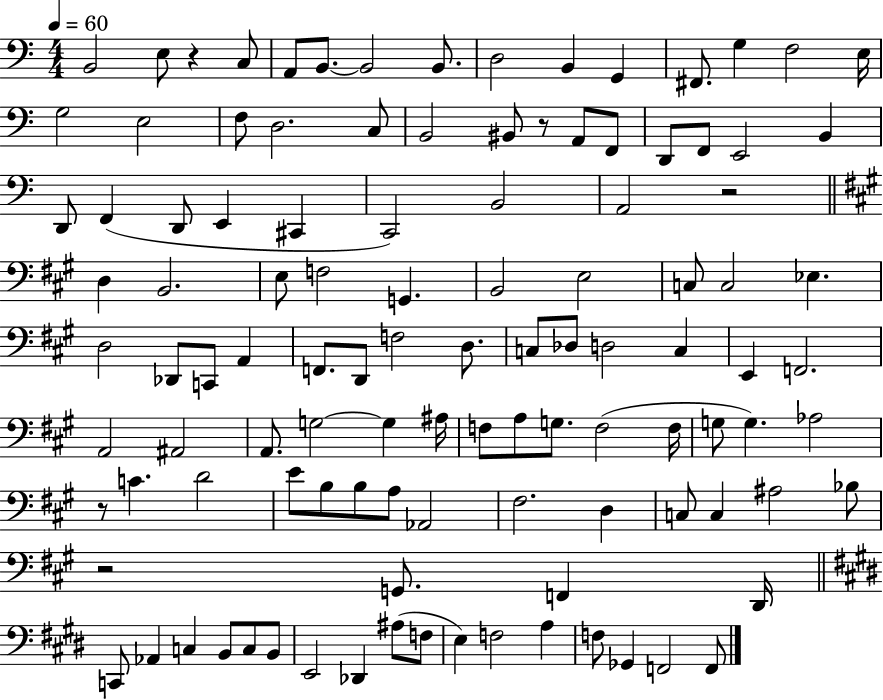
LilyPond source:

{
  \clef bass
  \numericTimeSignature
  \time 4/4
  \key c \major
  \tempo 4 = 60
  b,2 e8 r4 c8 | a,8 b,8.~ b,2 b,8. | d2 b,4 g,4 | fis,8. g4 f2 e16 | \break g2 e2 | f8 d2. c8 | b,2 bis,8 r8 a,8 f,8 | d,8 f,8 e,2 b,4 | \break d,8 f,4( d,8 e,4 cis,4 | c,2) b,2 | a,2 r2 | \bar "||" \break \key a \major d4 b,2. | e8 f2 g,4. | b,2 e2 | c8 c2 ees4. | \break d2 des,8 c,8 a,4 | f,8. d,8 f2 d8. | c8 des8 d2 c4 | e,4 f,2. | \break a,2 ais,2 | a,8. g2~ g4 ais16 | f8 a8 g8. f2( f16 | g8 g4.) aes2 | \break r8 c'4. d'2 | e'8 b8 b8 a8 aes,2 | fis2. d4 | c8 c4 ais2 bes8 | \break r2 g,8. f,4 d,16 | \bar "||" \break \key e \major c,8 aes,4 c4 b,8 c8 b,8 | e,2 des,4 ais8( f8 | e4) f2 a4 | f8 ges,4 f,2 f,8 | \break \bar "|."
}